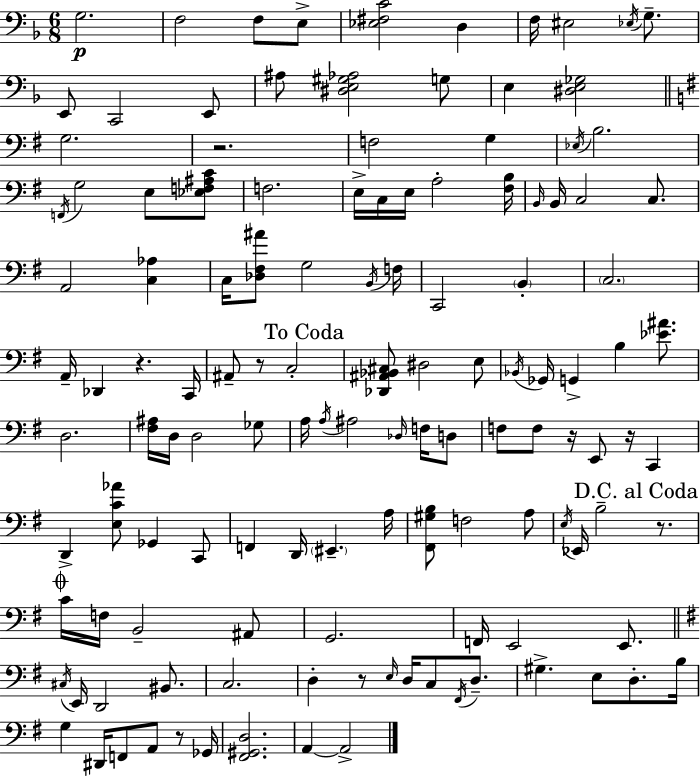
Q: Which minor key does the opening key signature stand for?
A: D minor